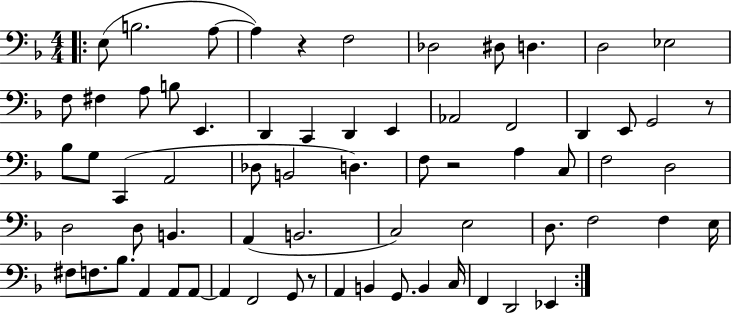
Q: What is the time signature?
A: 4/4